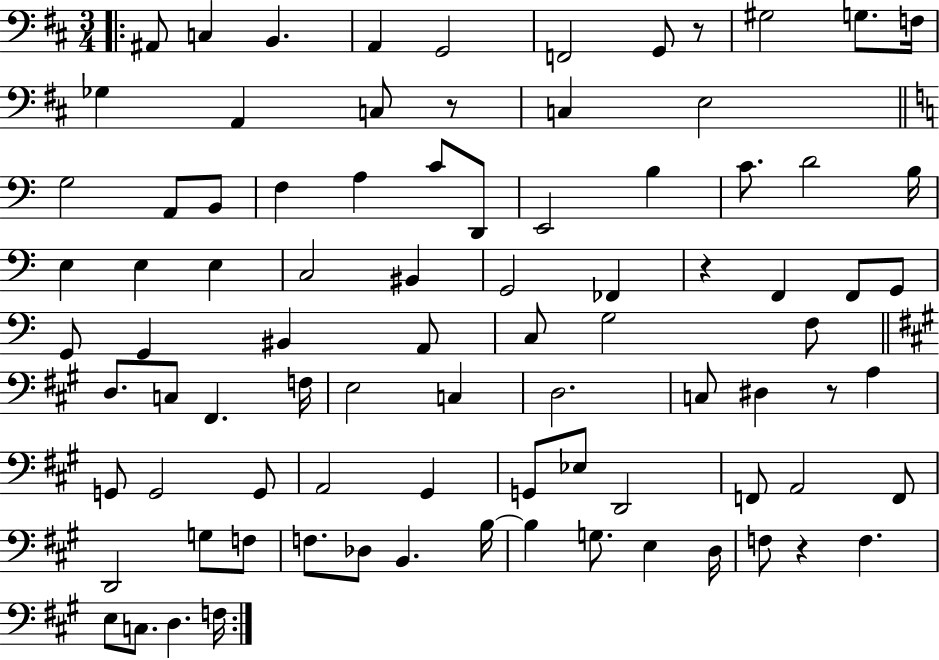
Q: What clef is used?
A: bass